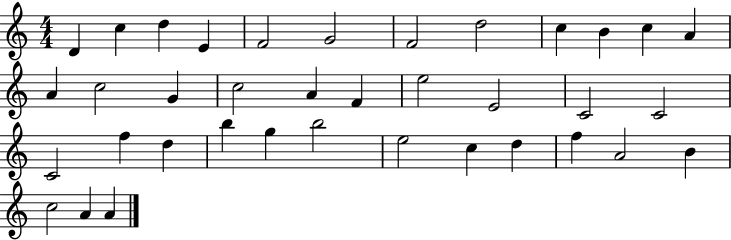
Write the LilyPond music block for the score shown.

{
  \clef treble
  \numericTimeSignature
  \time 4/4
  \key c \major
  d'4 c''4 d''4 e'4 | f'2 g'2 | f'2 d''2 | c''4 b'4 c''4 a'4 | \break a'4 c''2 g'4 | c''2 a'4 f'4 | e''2 e'2 | c'2 c'2 | \break c'2 f''4 d''4 | b''4 g''4 b''2 | e''2 c''4 d''4 | f''4 a'2 b'4 | \break c''2 a'4 a'4 | \bar "|."
}